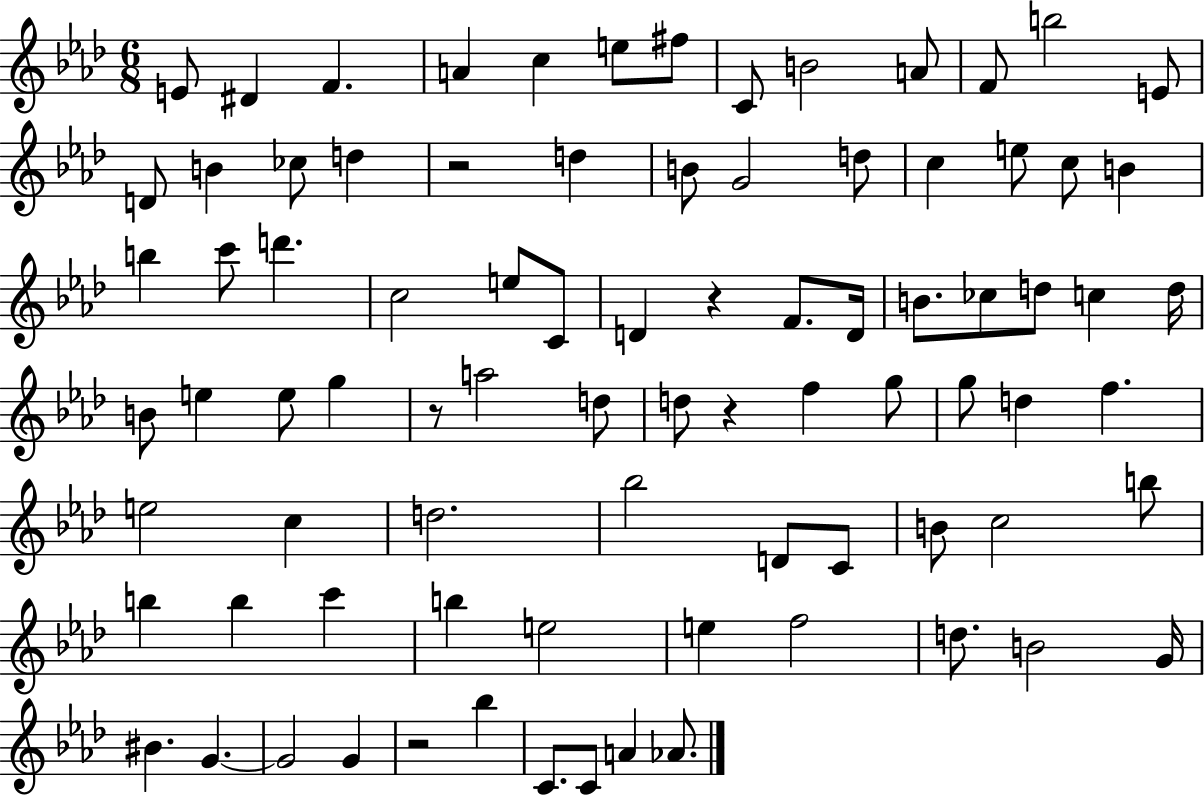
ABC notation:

X:1
T:
M:6/8
L:1/8
K:Ab
=E ^D2 F3 | =A2 c2 =e ^f | C =B4 =A | F =b4 =E |
=D =B2 _c =d2 | z4 =d2 | =B G4 =d | c2 =e c =B2 |
=b2 c' =d'3 | c4 =e C | =D2 z2 F3/2 =D/2 | =B3/2 _c =d =c2 =d/2 |
=B =e2 =e g2 | z =a4 =d | =d z2 f2 g | g =d2 f3 |
=e4 c2 | =d6 | b4 =D C | =B c4 =b |
=b2 =b2 c'2 | =b2 =e4 | =e2 f4 | =d3/2 =B4 G/2 |
^B3 G3- | G4 G2 | z4 b2 | C3/2 C =A2 _A3/2 |]